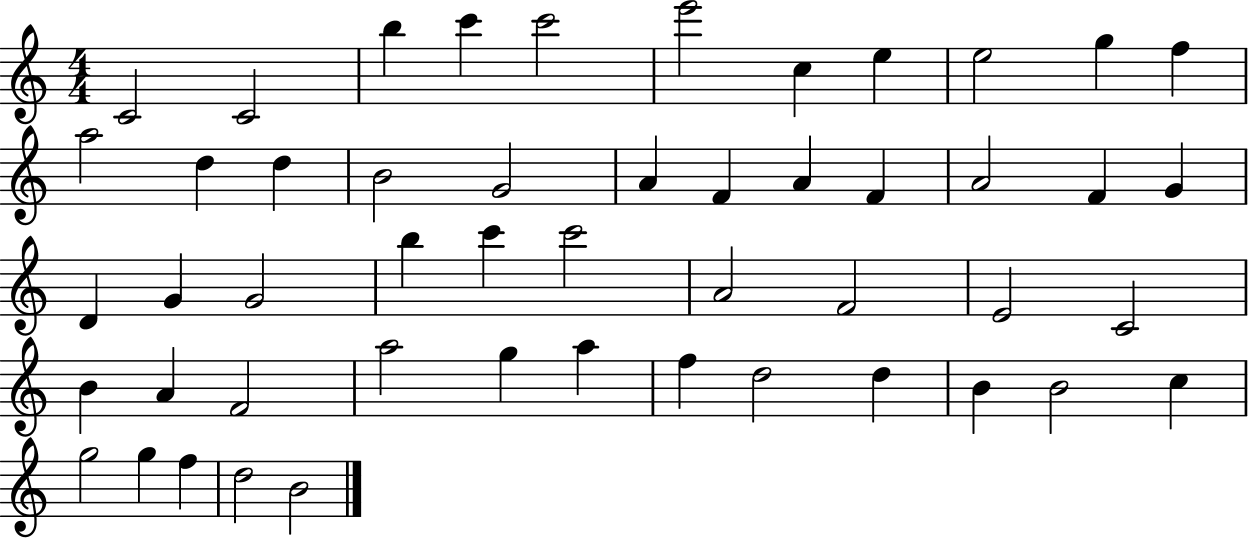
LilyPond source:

{
  \clef treble
  \numericTimeSignature
  \time 4/4
  \key c \major
  c'2 c'2 | b''4 c'''4 c'''2 | e'''2 c''4 e''4 | e''2 g''4 f''4 | \break a''2 d''4 d''4 | b'2 g'2 | a'4 f'4 a'4 f'4 | a'2 f'4 g'4 | \break d'4 g'4 g'2 | b''4 c'''4 c'''2 | a'2 f'2 | e'2 c'2 | \break b'4 a'4 f'2 | a''2 g''4 a''4 | f''4 d''2 d''4 | b'4 b'2 c''4 | \break g''2 g''4 f''4 | d''2 b'2 | \bar "|."
}